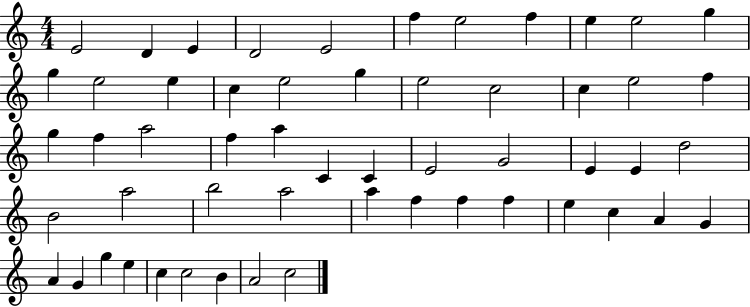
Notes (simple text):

E4/h D4/q E4/q D4/h E4/h F5/q E5/h F5/q E5/q E5/h G5/q G5/q E5/h E5/q C5/q E5/h G5/q E5/h C5/h C5/q E5/h F5/q G5/q F5/q A5/h F5/q A5/q C4/q C4/q E4/h G4/h E4/q E4/q D5/h B4/h A5/h B5/h A5/h A5/q F5/q F5/q F5/q E5/q C5/q A4/q G4/q A4/q G4/q G5/q E5/q C5/q C5/h B4/q A4/h C5/h